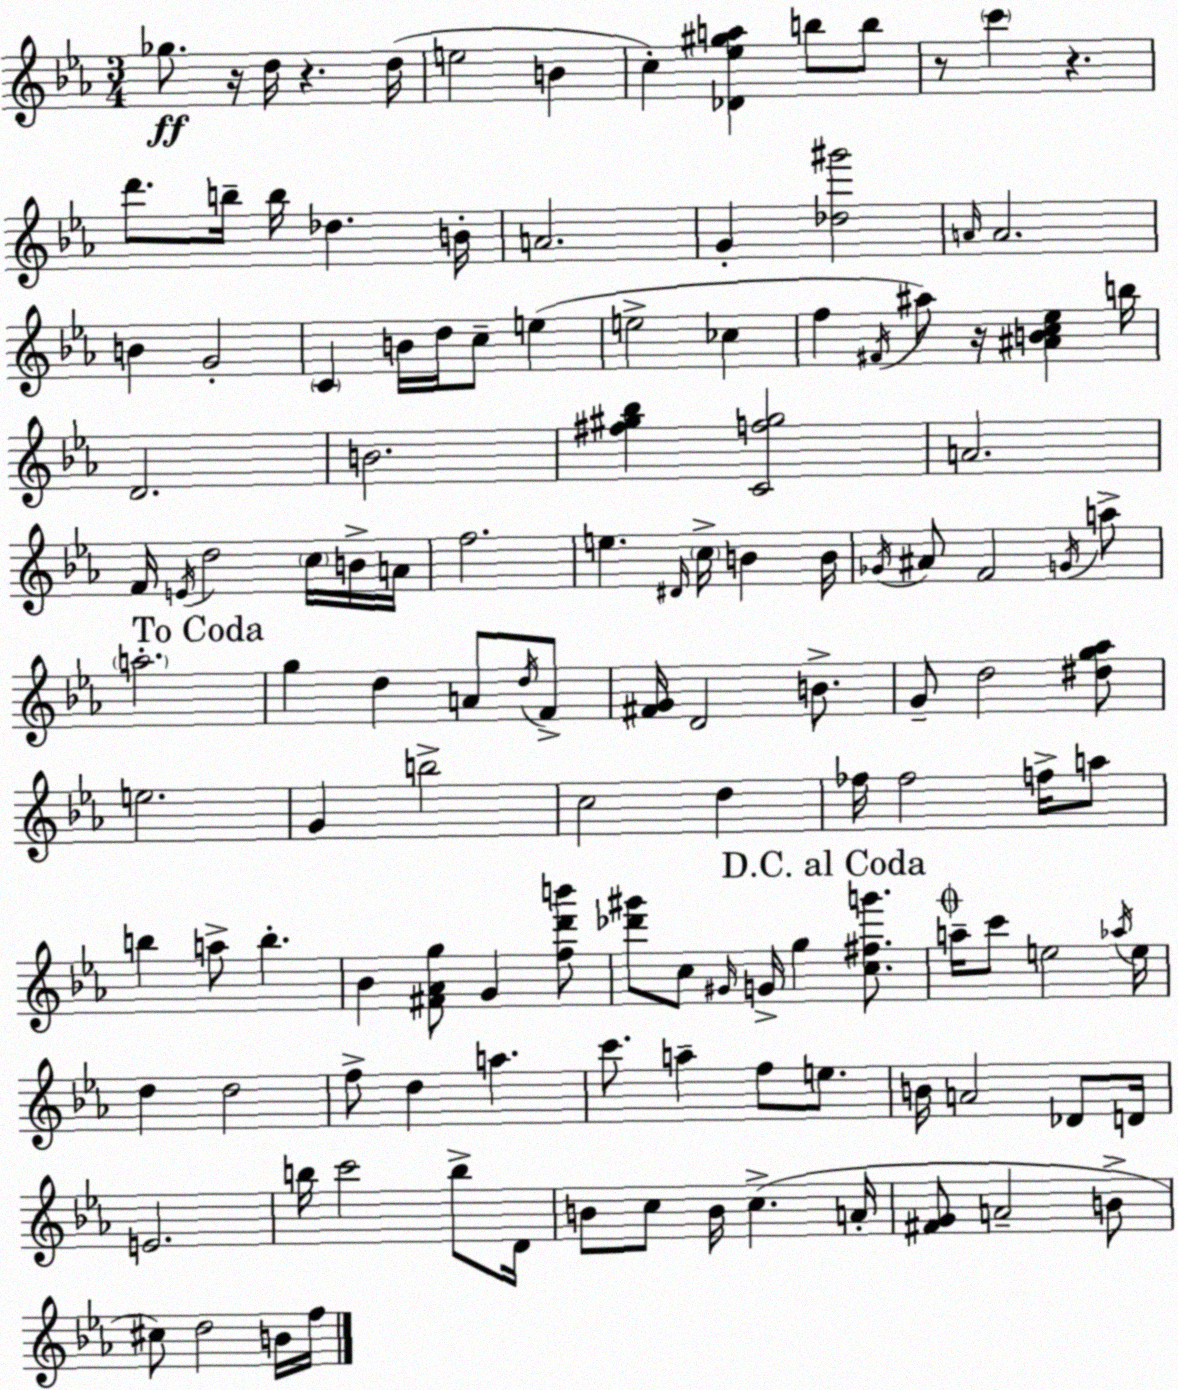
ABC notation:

X:1
T:
M:3/4
L:1/8
K:Eb
!ff!_g3/2 z/2 d/2 z3 (d/2 | =e4 =B2 | .c2) [_De^g=a]2 =b =b | z c'2 z3 |
d'3/2 !tenuto!=b/2 =b/2 _d3 .=B/2 | =A6 | .G2 [_d^g']4 | {=A/2} =A6 |
=B2 .G4 | C2 =B/2 d/2 !tenuto!c (=e2 | !accent!=e4 _c2 | f2 {/^F/2} ^a) z/2 [^A=Bce]2 =b/2 |
D6 | =B6 | [^f^gb]2 [C=f^g]4 | =A6 |
F/2 {/=E/2} d4 c/2 !accent!=B/2 =A/2 | f6 | =e3 {^D/2} !accent!c/2 =B2 =B/2 | {/_G/2} ^A F4 {/=G/2} !accent!=a |
.=a6 "^To Coda"| g2 d2 =A {/d/2} !accent!F | [^FG]/2 D4 !accent!=B3/2 | !tenuto!G d4 [^dga] |
=e6 | G2 !accent!=b4 | c4 d2 | _f/2 _f4 !accent!=f/2 =a |
=b2 !accent!=a .=b3 | B2 [^FAg] G2 [=fd'=b'] | [_d'^g'] c {^G/2} !accent!=G/2 =g2 [c^f=g']3/2 "^D.C. al Coda"| !coda!!tenuto!=a/2 c' =e4 {/_a/2} =e/2 |
d2 d4 | !accent!f d2 =a3 | c'3/2 !tenuto!=a2 f =e3/2 | =B/2 =A4 _D =D/2 |
=E6 | =b/2 c'4 !accent!=b D/2 | =B c =B/2 (!accent!c3 .=A/2 | [^FG] !tenuto!=A4 !accent!=B |
^c) d4 =B/2 f/2 |]